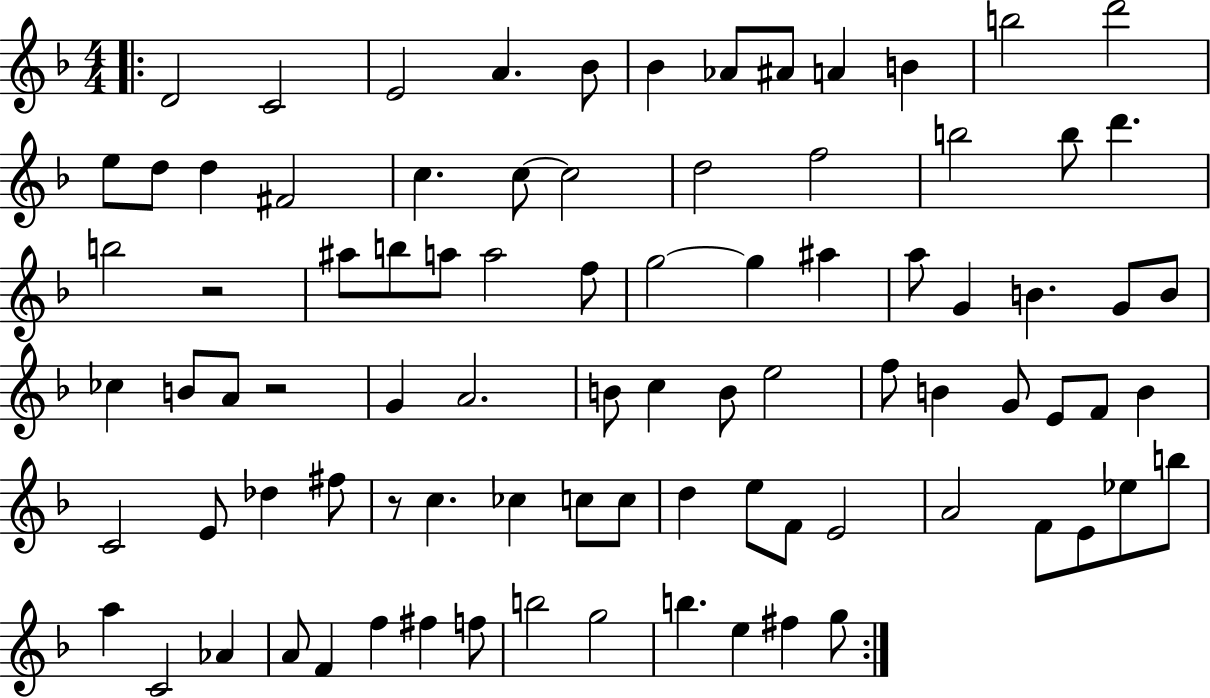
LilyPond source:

{
  \clef treble
  \numericTimeSignature
  \time 4/4
  \key f \major
  \repeat volta 2 { \bar ".|:" d'2 c'2 | e'2 a'4. bes'8 | bes'4 aes'8 ais'8 a'4 b'4 | b''2 d'''2 | \break e''8 d''8 d''4 fis'2 | c''4. c''8~ c''2 | d''2 f''2 | b''2 b''8 d'''4. | \break b''2 r2 | ais''8 b''8 a''8 a''2 f''8 | g''2~ g''4 ais''4 | a''8 g'4 b'4. g'8 b'8 | \break ces''4 b'8 a'8 r2 | g'4 a'2. | b'8 c''4 b'8 e''2 | f''8 b'4 g'8 e'8 f'8 b'4 | \break c'2 e'8 des''4 fis''8 | r8 c''4. ces''4 c''8 c''8 | d''4 e''8 f'8 e'2 | a'2 f'8 e'8 ees''8 b''8 | \break a''4 c'2 aes'4 | a'8 f'4 f''4 fis''4 f''8 | b''2 g''2 | b''4. e''4 fis''4 g''8 | \break }
}